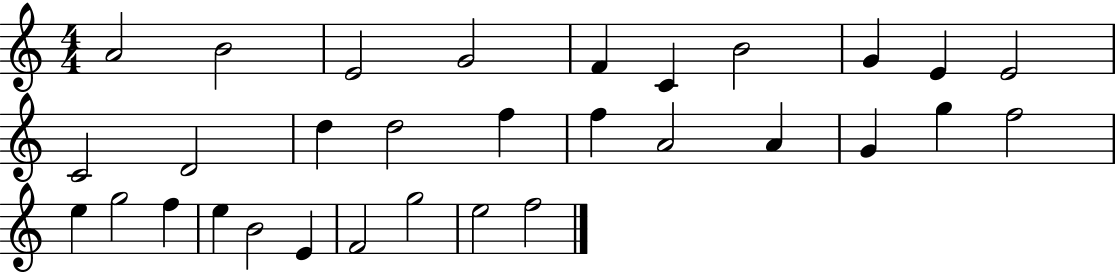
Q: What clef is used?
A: treble